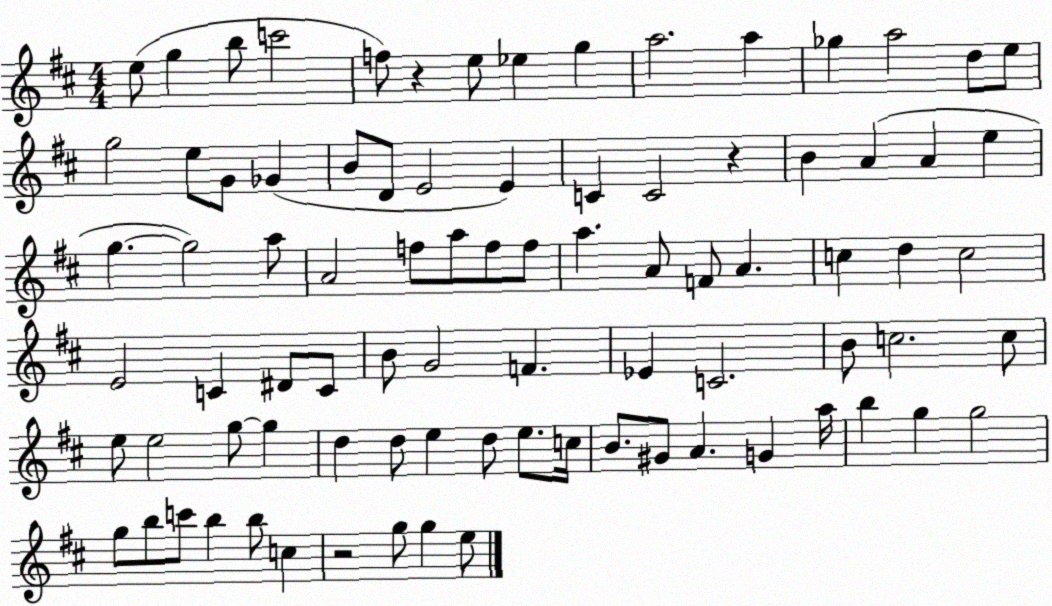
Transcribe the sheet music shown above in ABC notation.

X:1
T:
M:4/4
L:1/8
K:D
(e g2 b =c'4 | =f) z2 e _e2 g2 | a6 a2 | _g2 a4 d e |
g4 e G (_G2 | B D E4 E2) | =C2 =C4 z2 | B2 (A2 A2 e2 |
g3- g4) a | A4 =f a =f =f | a3 A =F A3 | =c2 d2 =c4 |
E4 =C2 ^D =C | B G4 =F3 | _E2 =C6 | B =c6 =c |
e e4 g- g2 | d2 d e2 d e3/2 =c/2 | B3/2 ^G A3 =G2 a/2 | b2 g2 g4 |
g b =c' b2 b =c2 | z4 g g2 e |]